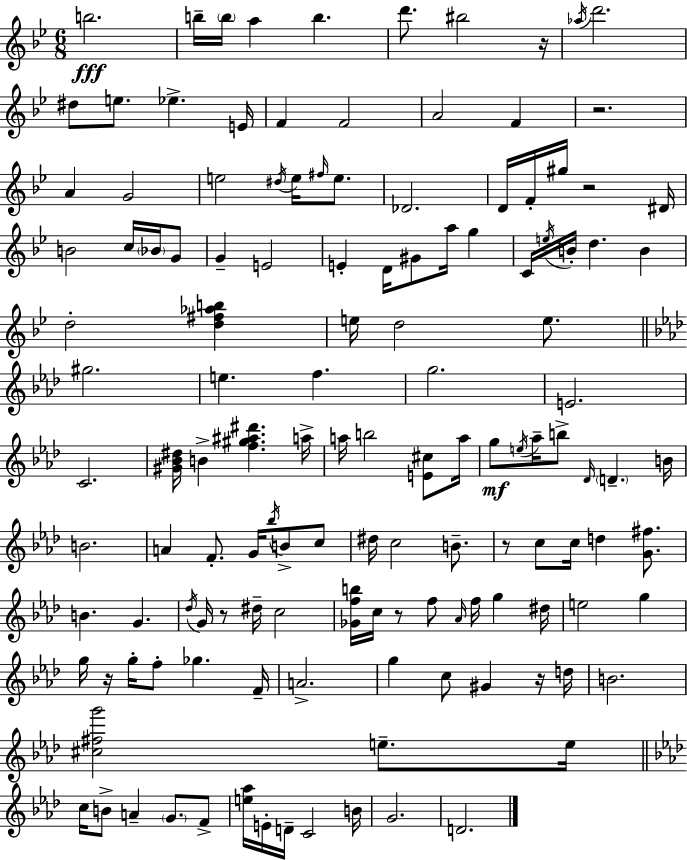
X:1
T:
M:6/8
L:1/8
K:Bb
!fff!=b6 | !tenuto!=b/2 =b/2 a2 =b3 | d'3/2 ^b4 z/2 | {/_a/2} d'6 |
^d =e3/2 !accent!_e3 =E/2 | F2 F4 | A4 F2 | z6 |
A2 G4 | =e4 {/^d/2} =e/2 {^f/2} =e3/2 | _D6 | D/2 .F/2 ^g/2 z4 ^D/2 |
=B4 c/2 _B/2 G | !tenuto!G2 =E4 | .=E2 D/2 ^G a/2 =g2 | C/2 {/=e/2} .=B/2 d3 =B2 |
.d4 [d^f_a=b]2 | =e/2 d4 =e3/2 ||
K:Ab
^g6 | =e3 f3 | g6 | =E6 |
C6 | [^GB^d]/2 !accent!=B2 [f^g^a^d']3 !accent!=a/2 | =a/2 =b4 [=E^c] =a/2 | !mf!g {/=e/2} !tenuto!a/2 !accent!=b {D/2} !tenuto!=D3 =B/2 |
=B6 | =A2 .F3/2 G/2 {/b/2} !accent!=B c | ^d/2 c4 !tenuto!=B3/2 | z c c/2 =d2 [G^f]3/2 |
=B3 G3 | {/d/2} G/2 z !tenuto!^d/2 c4 | [_Gf=b]/2 c/2 z f {A/2} f/2 =g2 ^d/2 | =e4 g2 |
g/2 z/2 .g/2 .f _g3 !tenuto!F/2 | !accent!=A6 | g2 c ^G2 z/2 =d/2 | =B6 |
[^c^fg']4 !tenuto!=e3/2 =e/2 ||
K:Ab
c/2 !accent!=B !tenuto!=A2 G3/2 !accent!F | [=ea]/2 .=E/2 !tenuto!=D/2 C4 =B/2 | G6 | =D6 |]